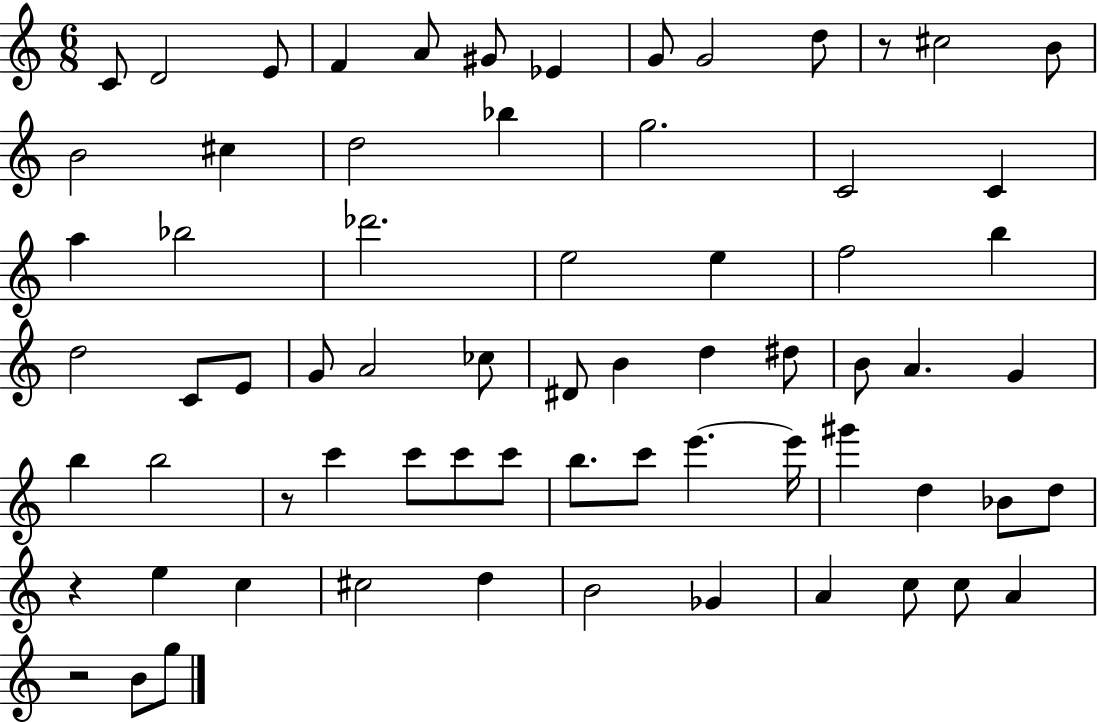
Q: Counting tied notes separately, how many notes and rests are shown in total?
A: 69